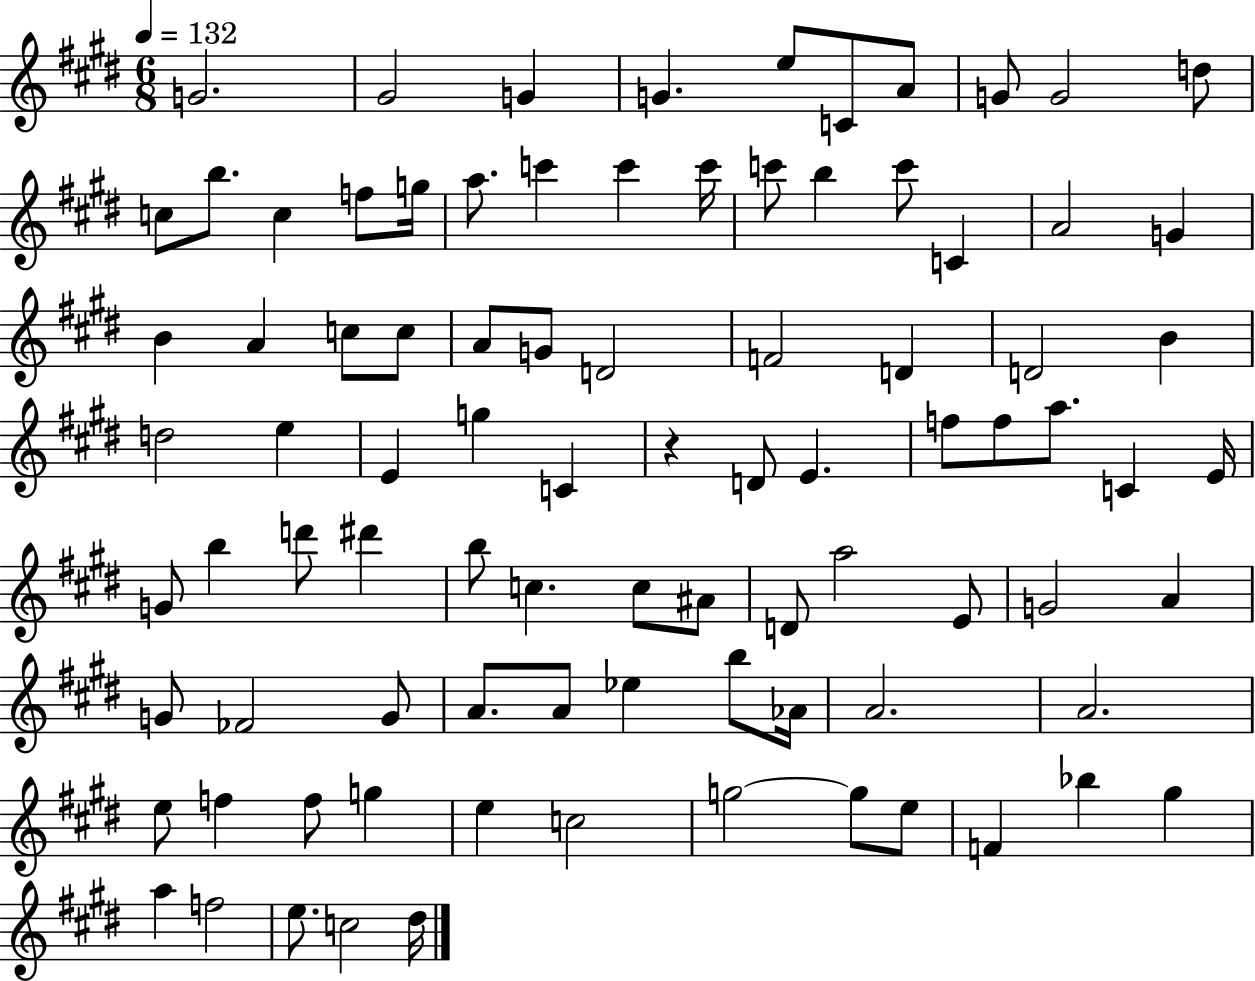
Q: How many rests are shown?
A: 1